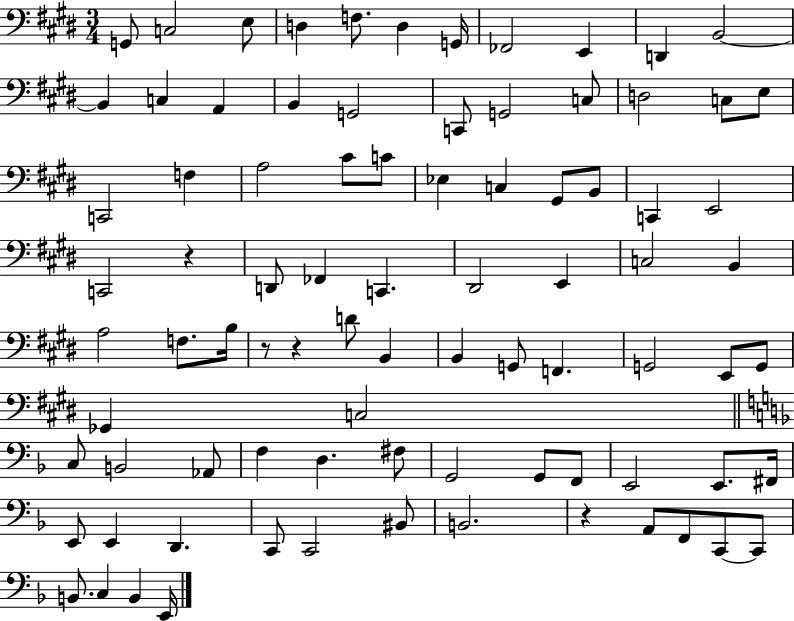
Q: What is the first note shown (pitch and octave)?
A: G2